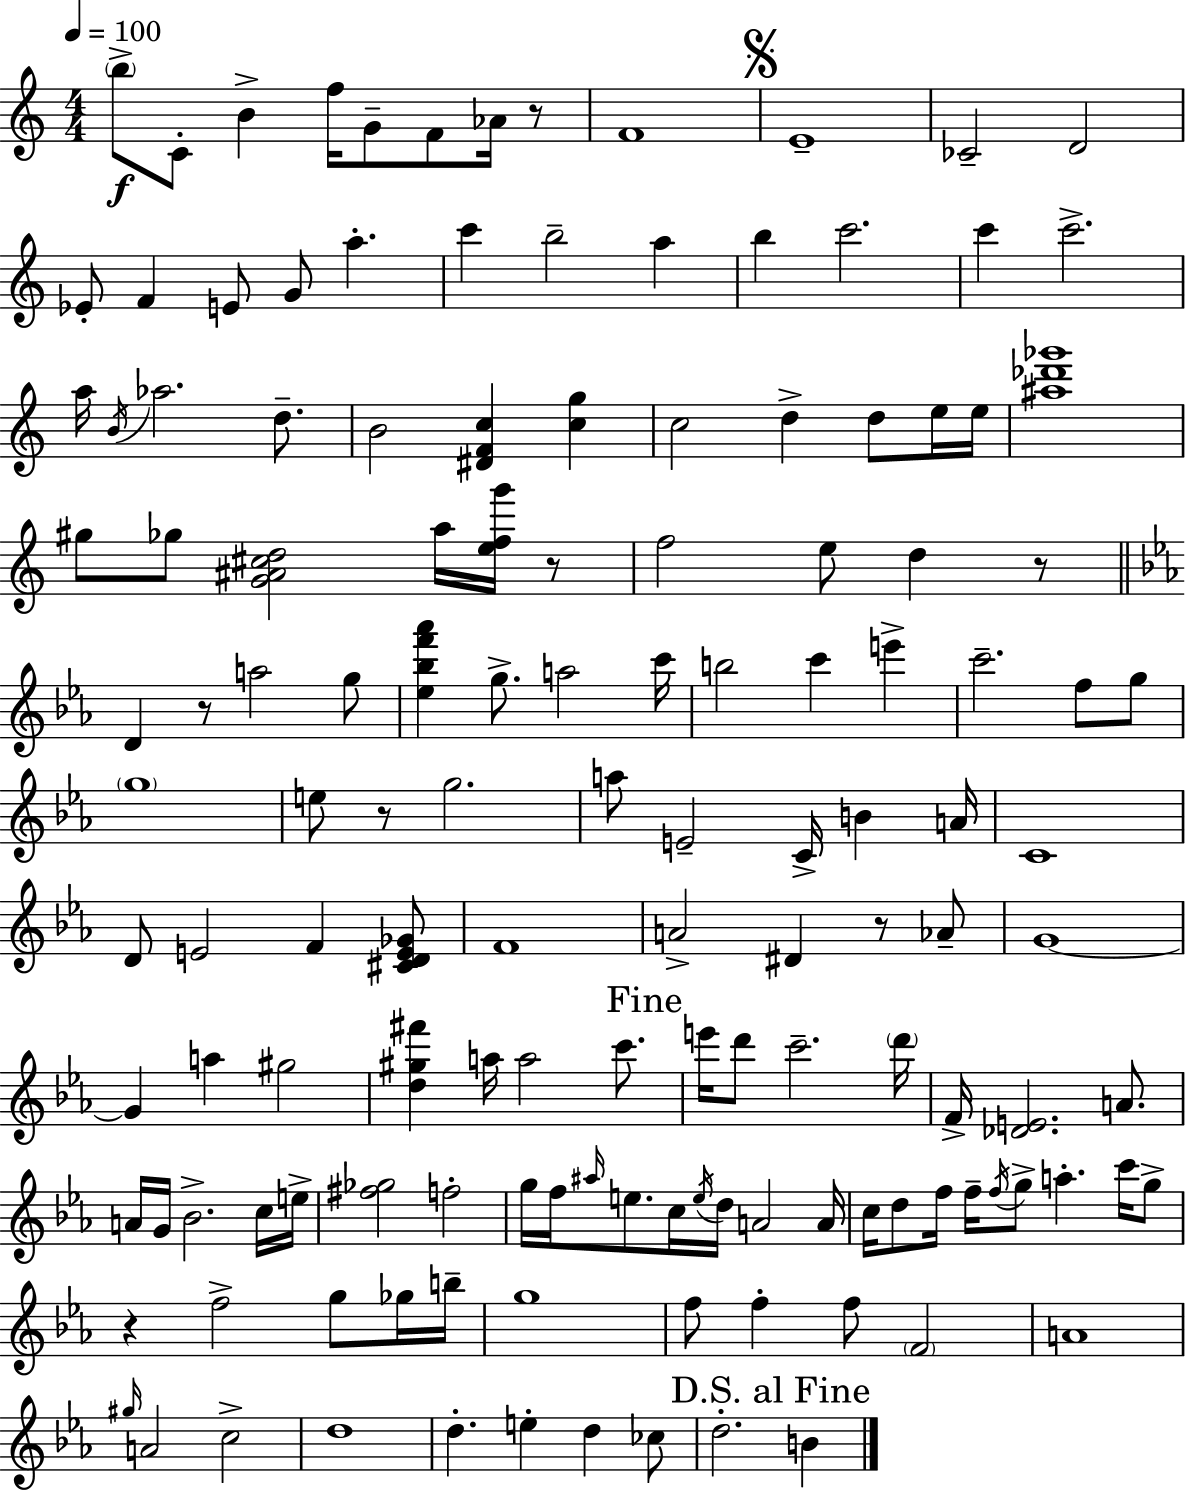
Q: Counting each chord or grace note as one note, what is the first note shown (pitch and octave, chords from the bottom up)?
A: B5